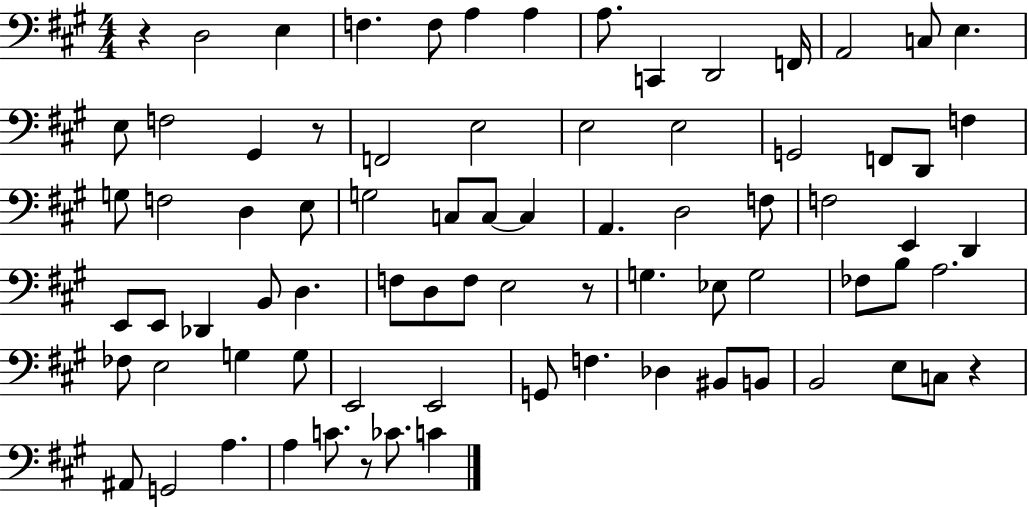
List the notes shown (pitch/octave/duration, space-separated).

R/q D3/h E3/q F3/q. F3/e A3/q A3/q A3/e. C2/q D2/h F2/s A2/h C3/e E3/q. E3/e F3/h G#2/q R/e F2/h E3/h E3/h E3/h G2/h F2/e D2/e F3/q G3/e F3/h D3/q E3/e G3/h C3/e C3/e C3/q A2/q. D3/h F3/e F3/h E2/q D2/q E2/e E2/e Db2/q B2/e D3/q. F3/e D3/e F3/e E3/h R/e G3/q. Eb3/e G3/h Fb3/e B3/e A3/h. Fb3/e E3/h G3/q G3/e E2/h E2/h G2/e F3/q. Db3/q B#2/e B2/e B2/h E3/e C3/e R/q A#2/e G2/h A3/q. A3/q C4/e. R/e Cb4/e. C4/q